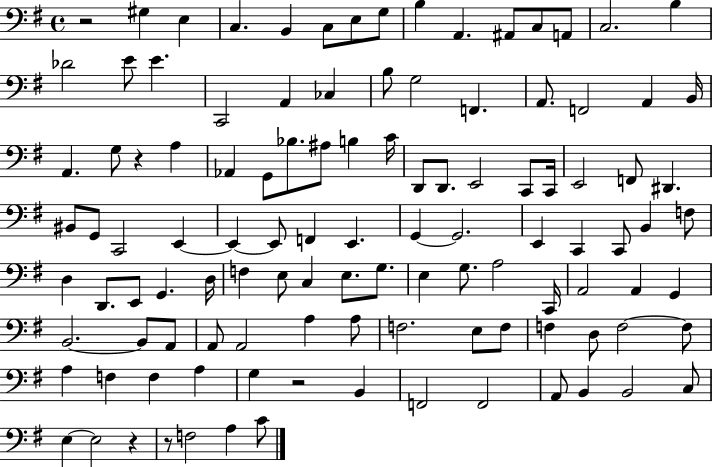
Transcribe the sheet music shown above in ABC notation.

X:1
T:
M:C
L:1/8
K:G clef=bass
z4 ^G,2 E,2 | C,3 B,,2 C, E, G, | B,2 A,,3 ^A,, C, =A,, | C,6 B,2 |
_D4 E E3 | C,,4 A,,2 _C,2 | B, G,4 =F,,3 | A,,3/2 =F,,4 A,,2 B,,/2 |
A,,3 G, z2 A,2 | _A,,2 G,, _B,3/2 ^A, =B,2 C/2 | D,, D,,3/2 E,,4 C,, C,,/2 | E,,4 =F,, ^D,,3 |
^B,, G,, C,,4 E,,2- | E,,2- E,, =F,,2 E,,3 | G,,2- G,,6 | E,,2 C,,2 C,, B,,2 =F, |
D,2 D,,3/2 E,, G,,3 D,/2 | =F,2 E, C,2 E,3/2 G,3/2 | E,2 G,3/2 A,4 C,,/2 | A,,4 A,,2 G,,2 |
B,,6- B,, A,, | A,, A,,4 A,2 A, | =F,6 E, =F, | =F,2 D, =F,4- =F, |
A,2 =F,2 =F,2 A,2 | G,2 z4 B,,2 | =F,,4 =F,,4 | A,, B,,2 B,,4 C, |
E,2- E,4 z2 | z =F,4 A,2 C |]